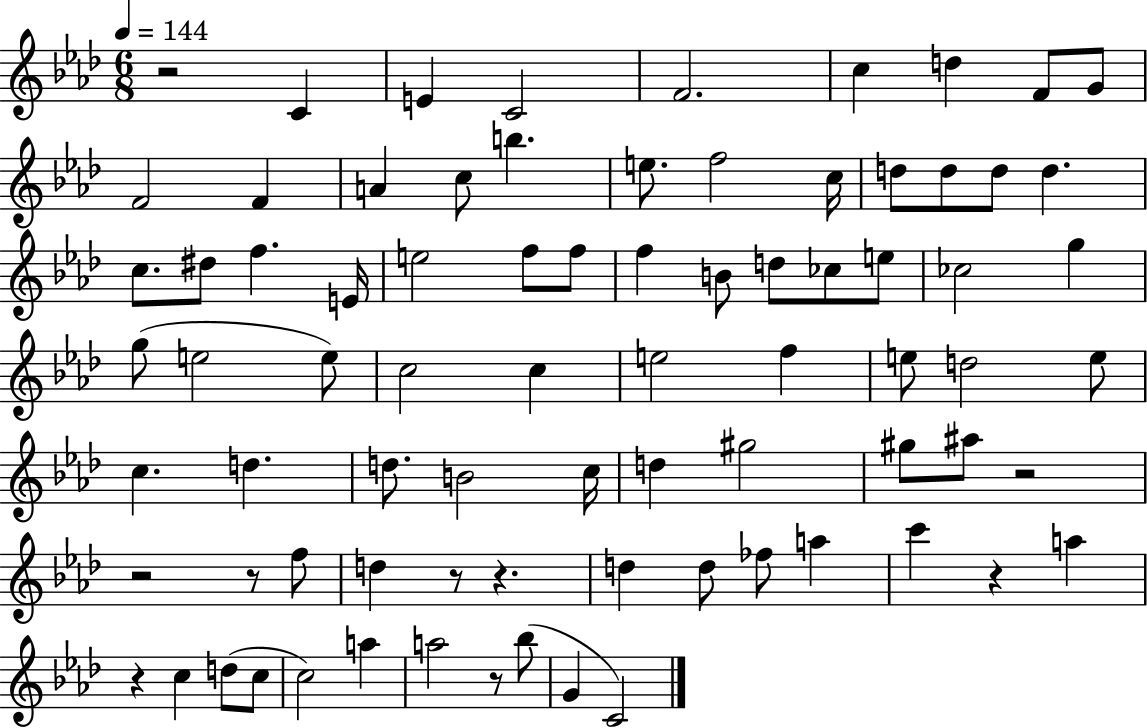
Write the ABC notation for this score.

X:1
T:
M:6/8
L:1/8
Q:1/4=144
K:Ab
z4 C2 | =E2 C4 | F6 | c2 =d2 F G |
F4 F2 | =A2 c =b3 | =e3/2 f4 c/2 | =d =d =d =d3 |
c3/2 ^d f3 =E/2 | =e4 f f | f2 =B =d _c =e | _c4 g2 |
(g =e4 =e) | c4 c2 | =e4 f2 | =e =d4 =e |
c3 =d3 | =d3/2 =B4 c/2 | =d2 ^g4 | ^g ^a z4 |
z4 z f | =d2 z z3 | =d2 =d _f =a2 | c'2 z2 =a2 |
z2 c2 (=d c | c4) =a2 | =a4 z (b | G2 C4) |]